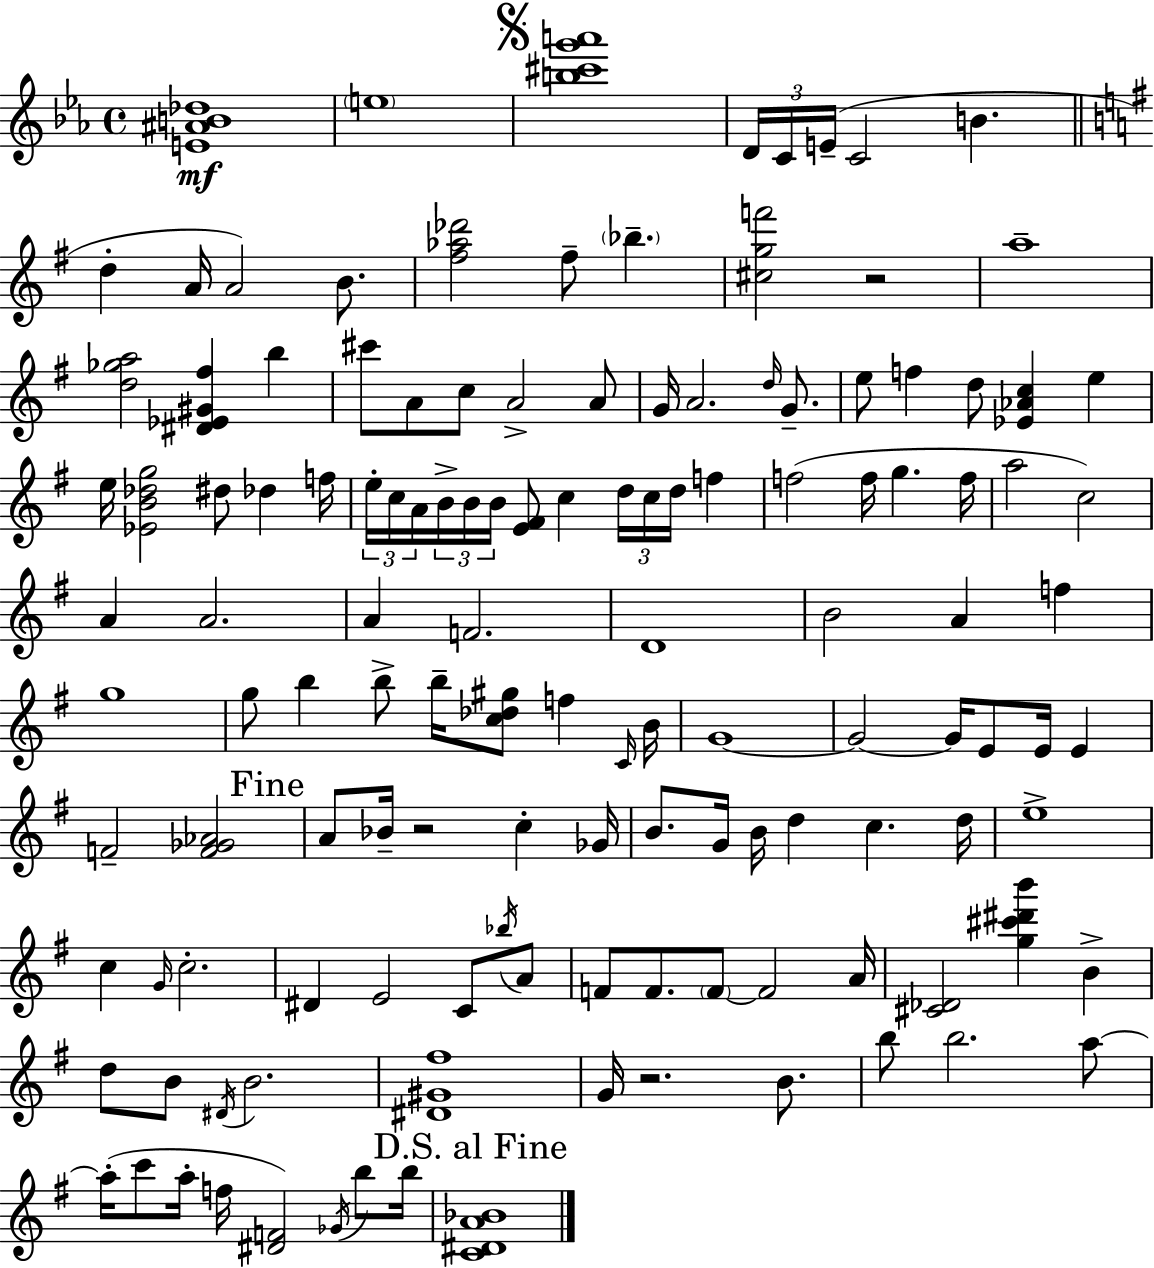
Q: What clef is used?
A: treble